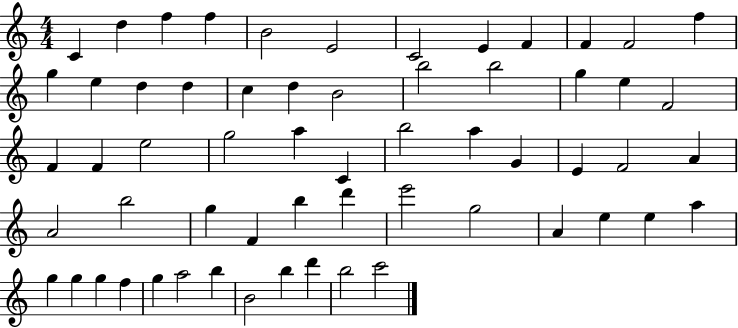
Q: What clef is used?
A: treble